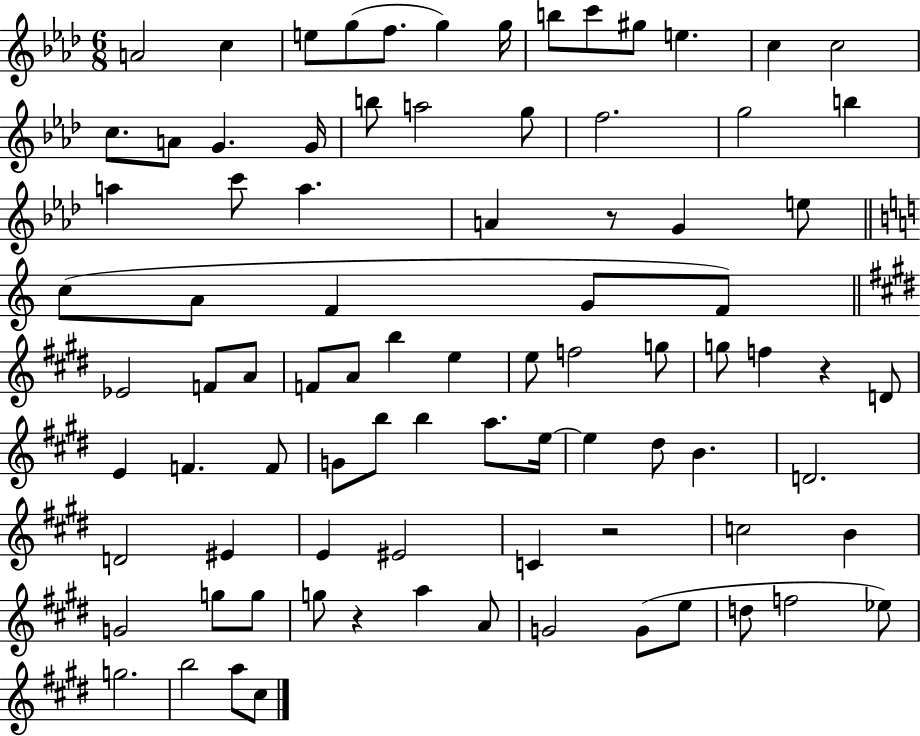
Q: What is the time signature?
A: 6/8